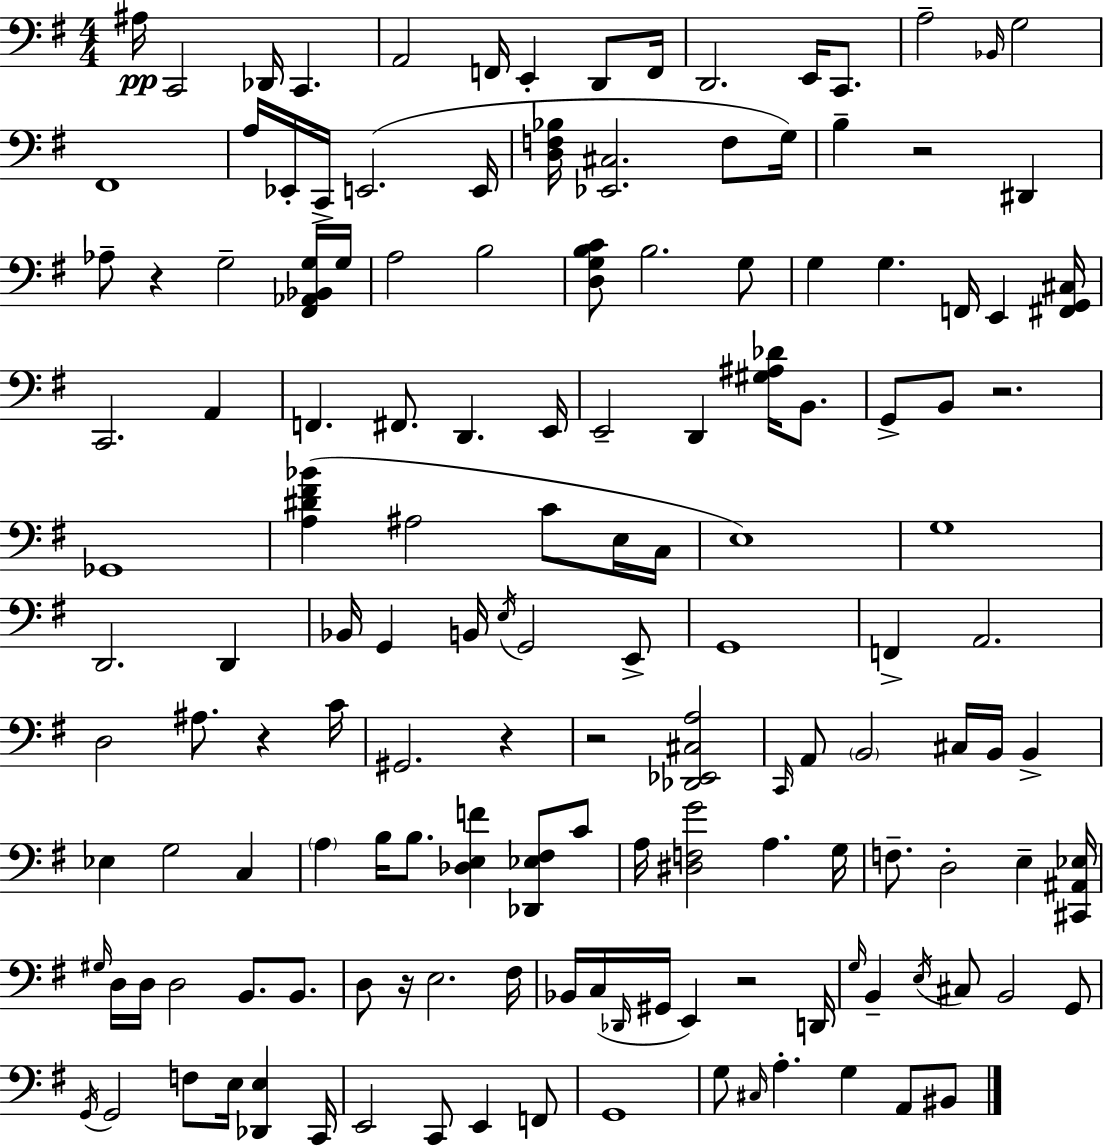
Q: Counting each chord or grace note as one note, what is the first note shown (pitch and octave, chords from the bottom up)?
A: A#3